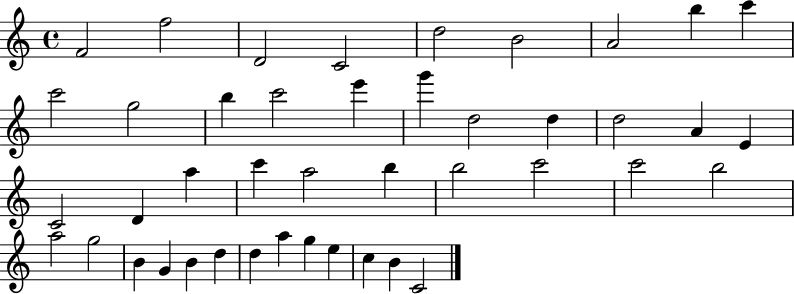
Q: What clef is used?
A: treble